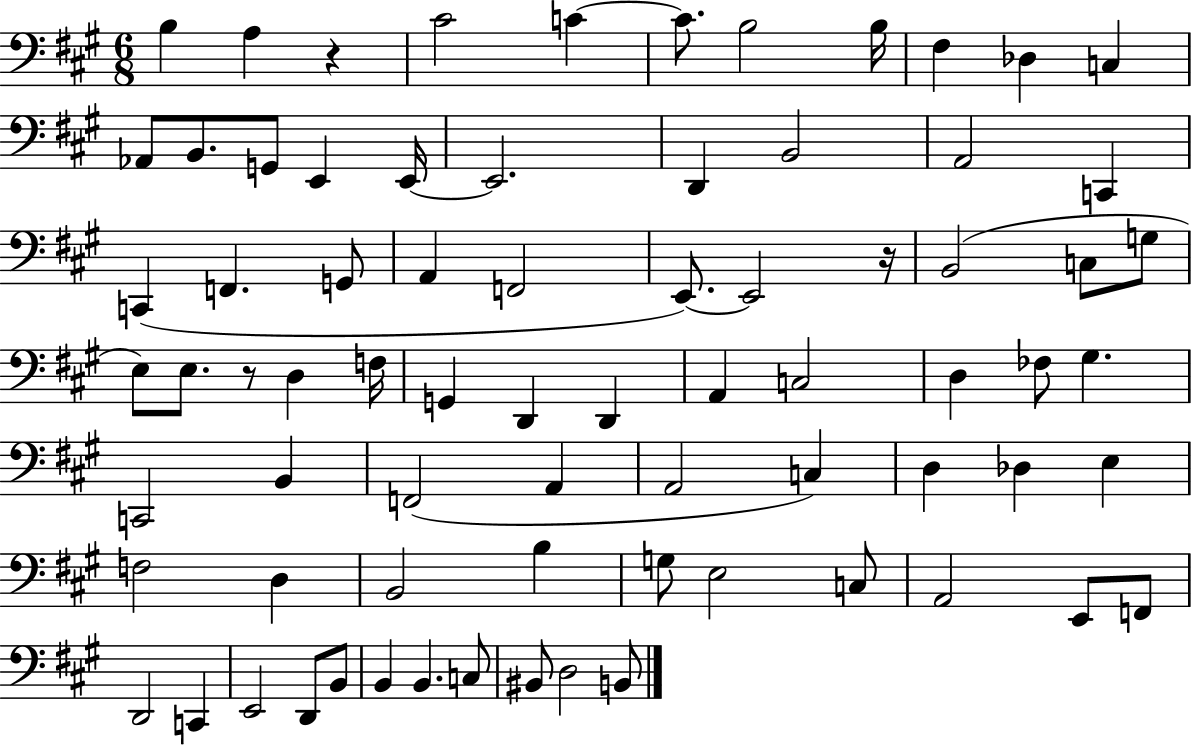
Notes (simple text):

B3/q A3/q R/q C#4/h C4/q C4/e. B3/h B3/s F#3/q Db3/q C3/q Ab2/e B2/e. G2/e E2/q E2/s E2/h. D2/q B2/h A2/h C2/q C2/q F2/q. G2/e A2/q F2/h E2/e. E2/h R/s B2/h C3/e G3/e E3/e E3/e. R/e D3/q F3/s G2/q D2/q D2/q A2/q C3/h D3/q Fb3/e G#3/q. C2/h B2/q F2/h A2/q A2/h C3/q D3/q Db3/q E3/q F3/h D3/q B2/h B3/q G3/e E3/h C3/e A2/h E2/e F2/e D2/h C2/q E2/h D2/e B2/e B2/q B2/q. C3/e B#2/e D3/h B2/e